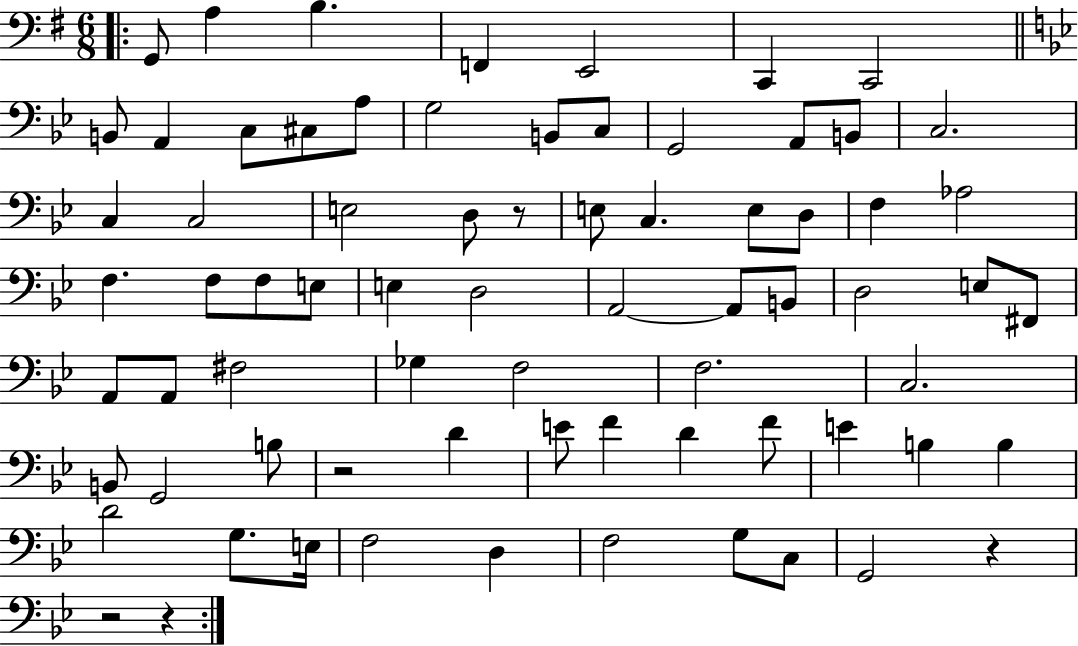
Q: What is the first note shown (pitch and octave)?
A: G2